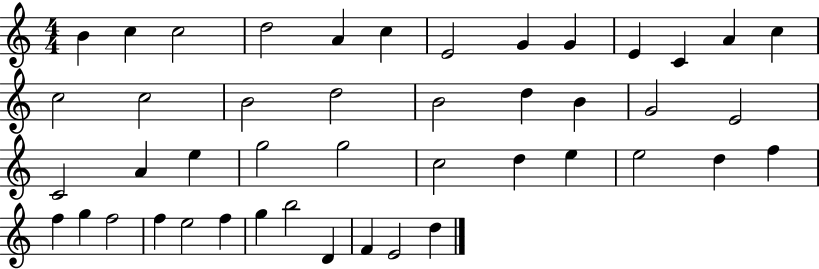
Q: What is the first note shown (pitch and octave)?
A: B4